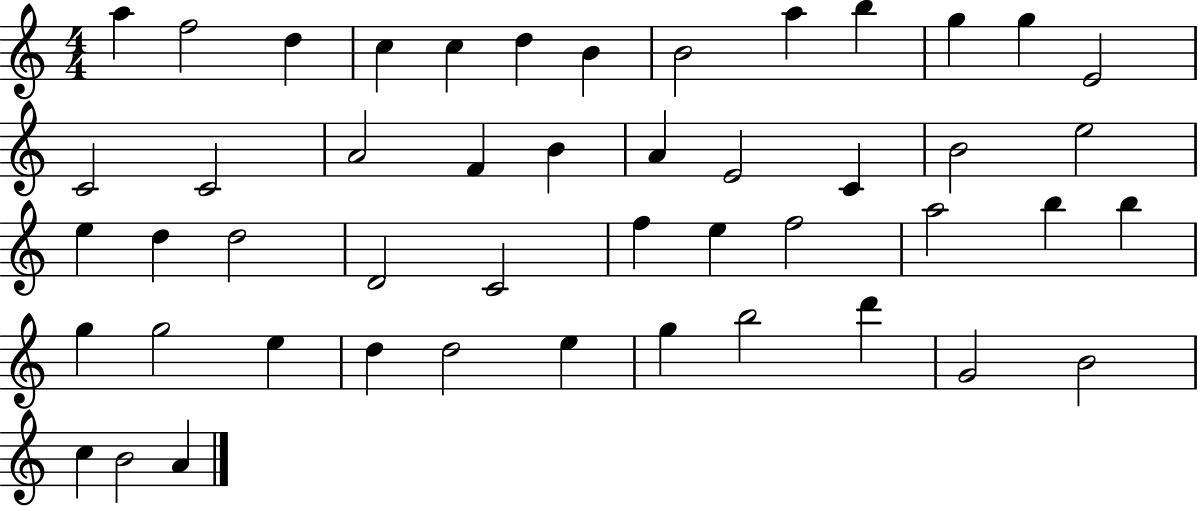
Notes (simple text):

A5/q F5/h D5/q C5/q C5/q D5/q B4/q B4/h A5/q B5/q G5/q G5/q E4/h C4/h C4/h A4/h F4/q B4/q A4/q E4/h C4/q B4/h E5/h E5/q D5/q D5/h D4/h C4/h F5/q E5/q F5/h A5/h B5/q B5/q G5/q G5/h E5/q D5/q D5/h E5/q G5/q B5/h D6/q G4/h B4/h C5/q B4/h A4/q